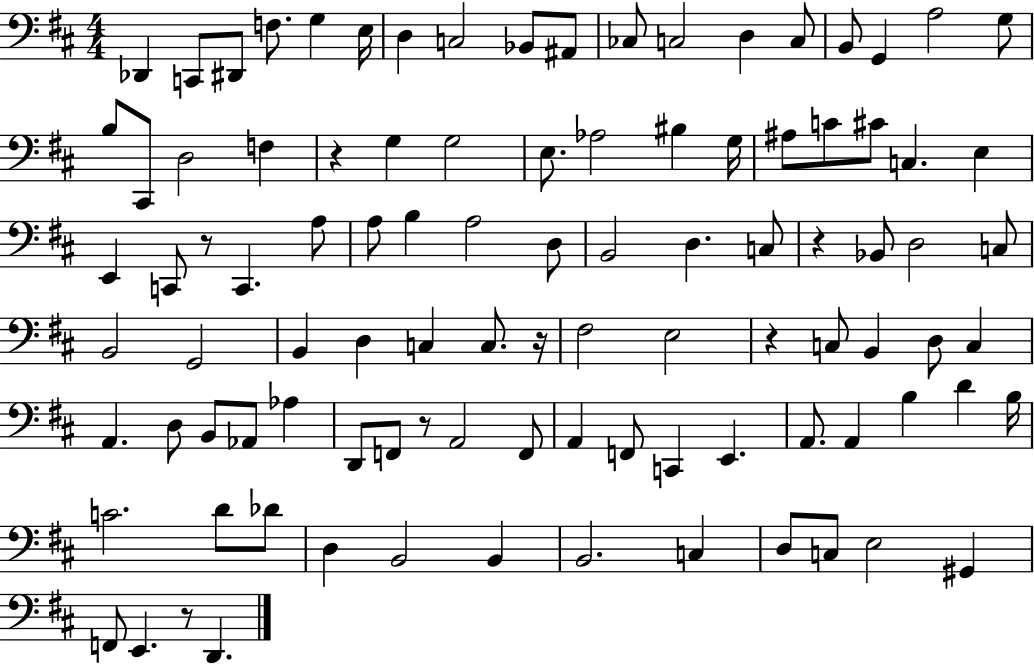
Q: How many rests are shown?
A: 7